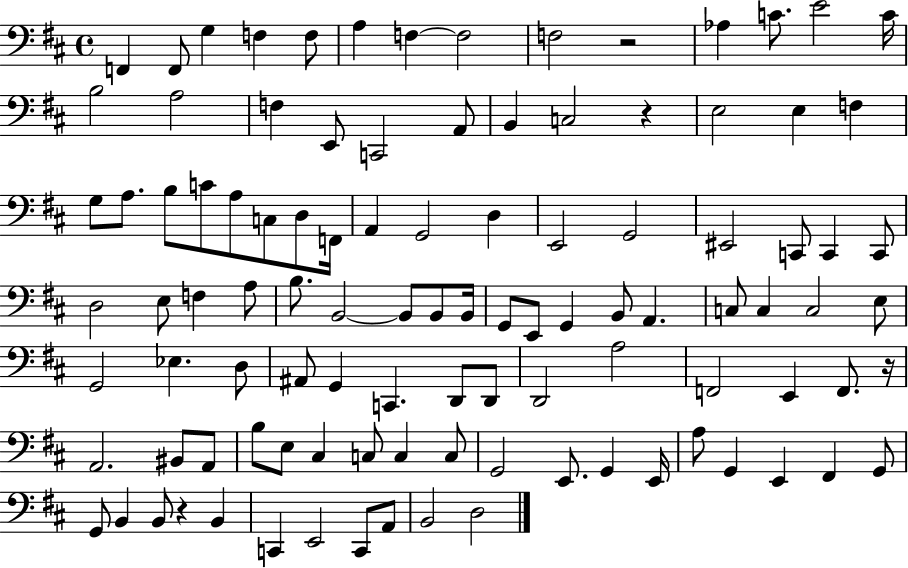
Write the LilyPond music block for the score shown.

{
  \clef bass
  \time 4/4
  \defaultTimeSignature
  \key d \major
  f,4 f,8 g4 f4 f8 | a4 f4~ f2 | f2 r2 | aes4 c'8. e'2 c'16 | \break b2 a2 | f4 e,8 c,2 a,8 | b,4 c2 r4 | e2 e4 f4 | \break g8 a8. b8 c'8 a8 c8 d8 f,16 | a,4 g,2 d4 | e,2 g,2 | eis,2 c,8 c,4 c,8 | \break d2 e8 f4 a8 | b8. b,2~ b,8 b,8 b,16 | g,8 e,8 g,4 b,8 a,4. | c8 c4 c2 e8 | \break g,2 ees4. d8 | ais,8 g,4 c,4. d,8 d,8 | d,2 a2 | f,2 e,4 f,8. r16 | \break a,2. bis,8 a,8 | b8 e8 cis4 c8 c4 c8 | g,2 e,8. g,4 e,16 | a8 g,4 e,4 fis,4 g,8 | \break g,8 b,4 b,8 r4 b,4 | c,4 e,2 c,8 a,8 | b,2 d2 | \bar "|."
}